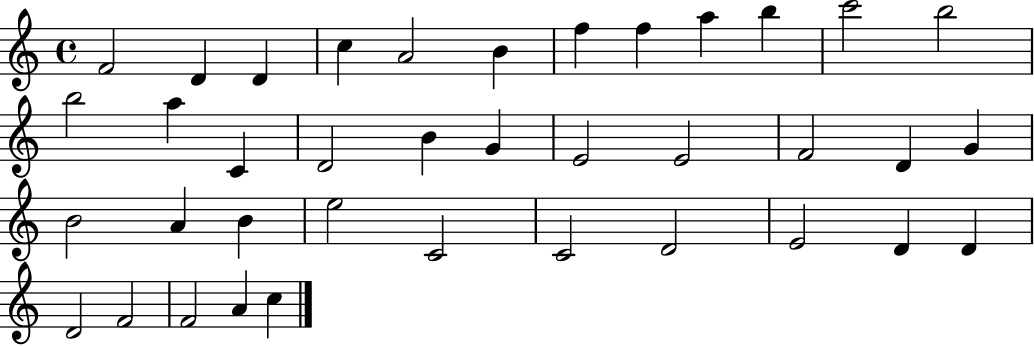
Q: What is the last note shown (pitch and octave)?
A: C5